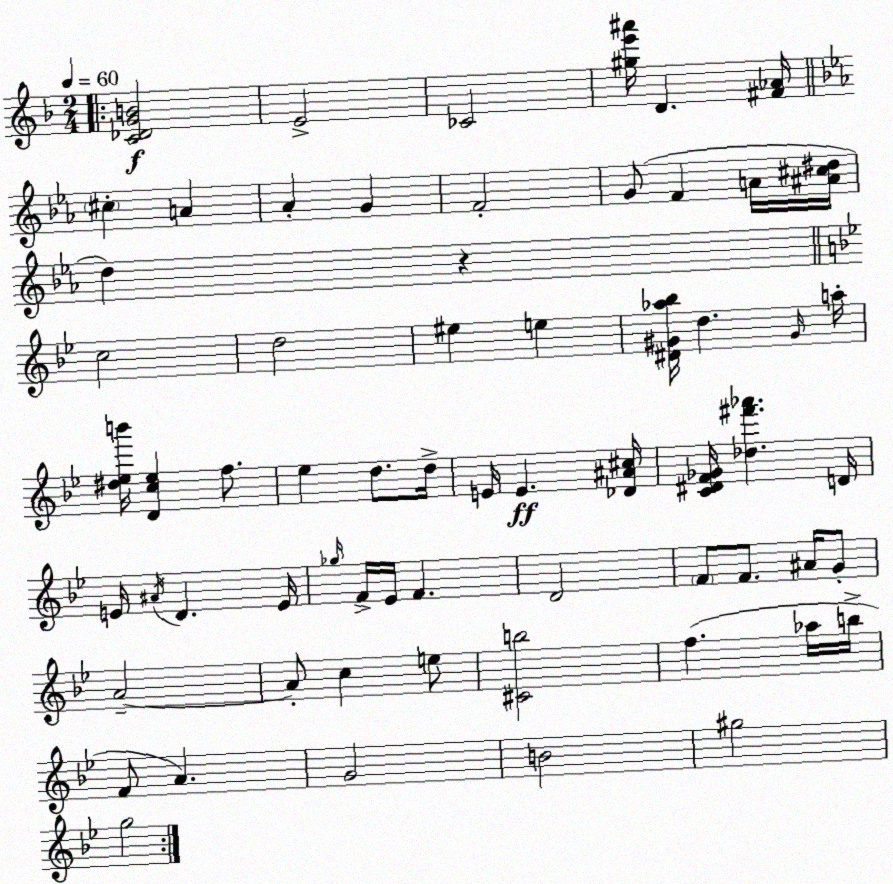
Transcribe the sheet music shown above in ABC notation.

X:1
T:
M:2/4
L:1/8
Q:1/4=60
K:F
|: !f![C_DG=B]4 | !accent!E4 | _C4 | [^ge'^a']/2 D3 [^F_A]/2 ||
K:Eb
.^c2 =A2 | .A2 G2 | .F4 | (G F2 =A/2 [^A^c^d]/2 |
d2) z2 ||
K:Bb
c4 | d4 | ^e2 =e2 | [^D^G_ab]/2 =d3 {^G/2} .=a/2 |
[^de=b']/2 [=Dce]2 f3/2 | e2 d3/2 !accent!d/2 | =E/2 !ff!=E3 [_D^A^c]/2 | [C^DF_G]/2 [_d^f'_a']3 =D/2 |
=E/2 {/^A/2} D3 =E/2 | {_g/2} !accent!F/2 E/2 F3 | D4 | F F3/2 ^A/2 .G |
!tenuto!A4- | .A c2 =e | [^C=b]4 | (f3 _a/2 !accent!=b/2 |
F A3) | G4 | =B4 | ^g4 |
g4 :|